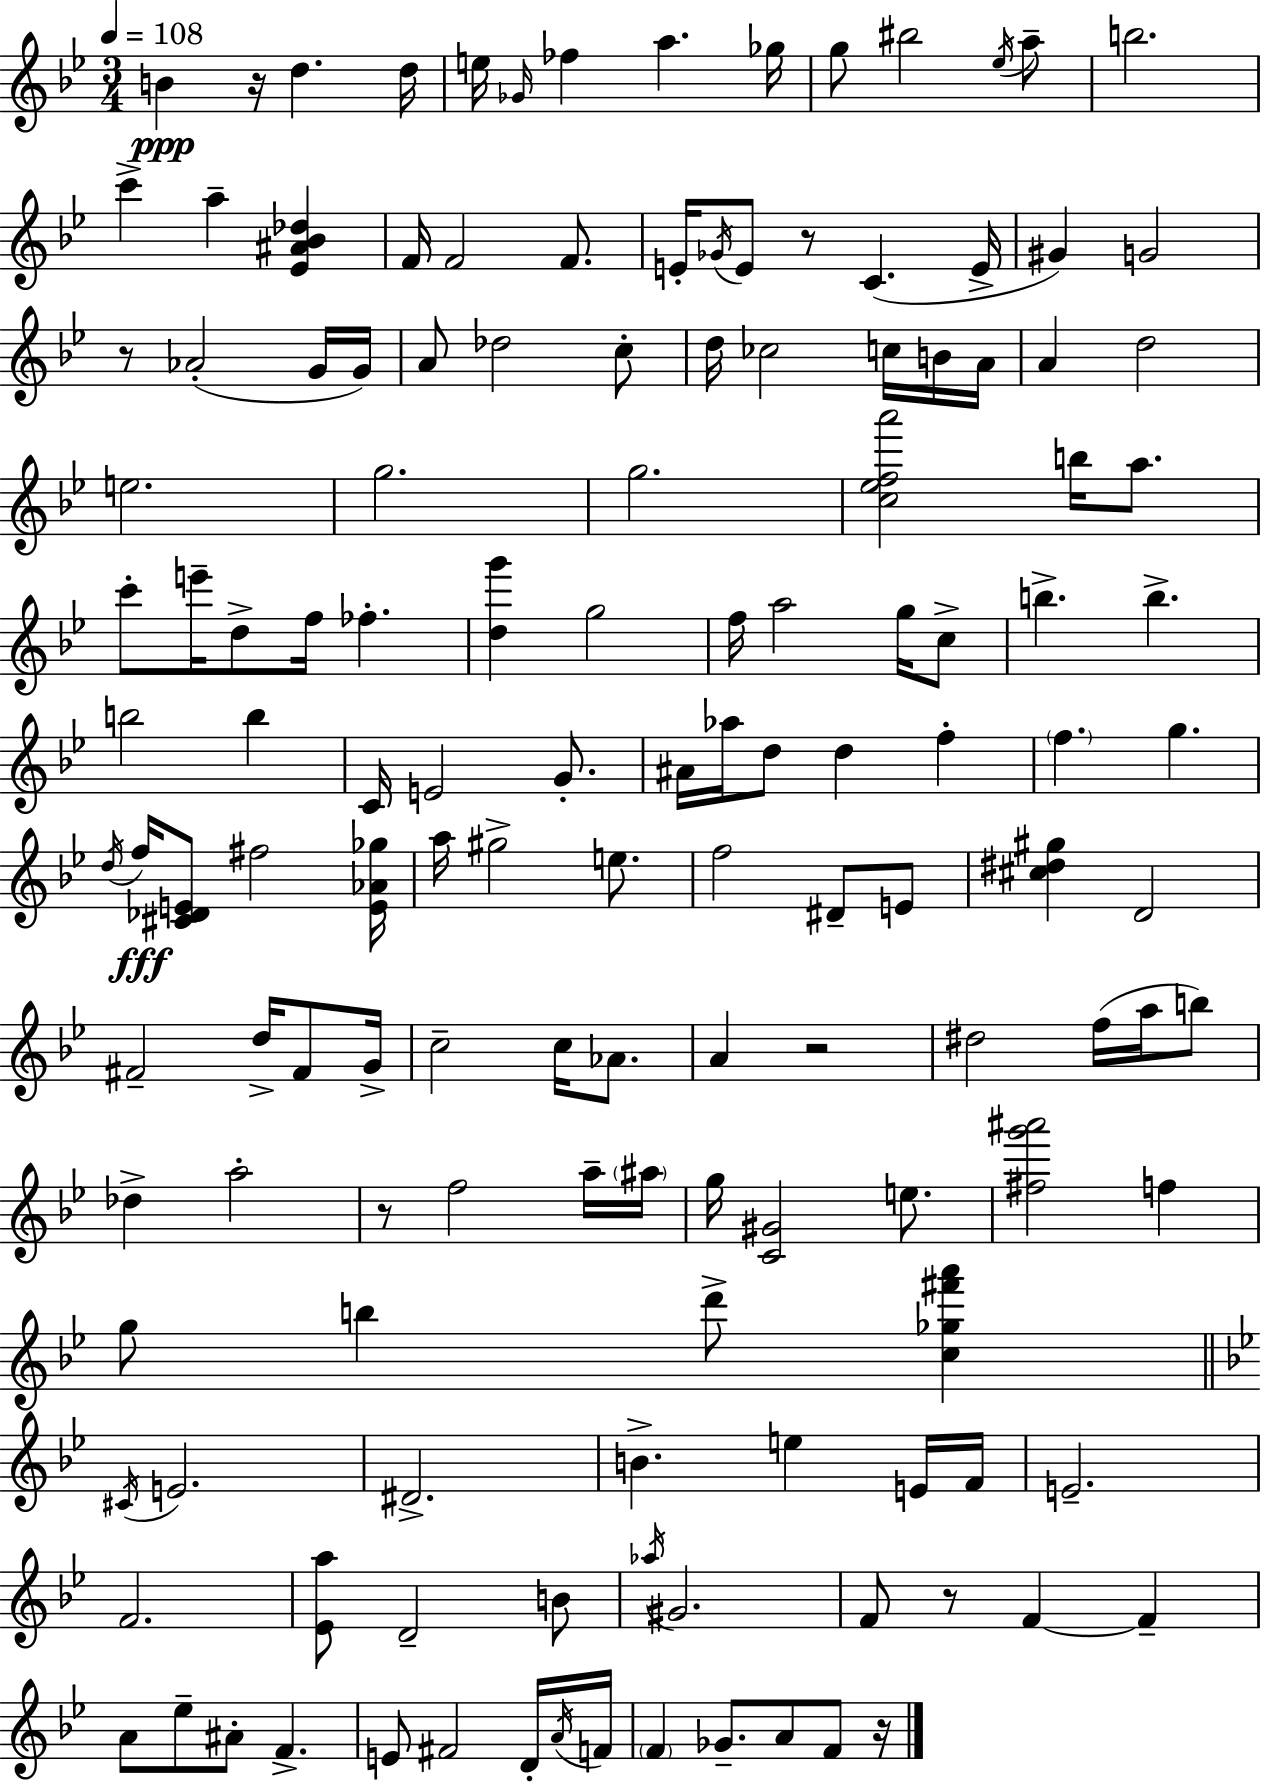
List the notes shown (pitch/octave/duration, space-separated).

B4/q R/s D5/q. D5/s E5/s {Gb4/s} Fb5/q A5/q. Gb5/s G5/e B#5/h {Eb5/s} A5/e B5/h. C6/q A5/q [Eb4,A#4,Bb4,Db5]/q F4/s F4/h F4/e. E4/s {Gb4/s} E4/e R/e C4/q. E4/s G#4/q G4/h R/e Ab4/h G4/s G4/s A4/e Db5/h C5/e D5/s Cb5/h C5/s B4/s A4/s A4/q D5/h E5/h. G5/h. G5/h. [C5,Eb5,F5,A6]/h B5/s A5/e. C6/e E6/s D5/e F5/s Fb5/q. [D5,G6]/q G5/h F5/s A5/h G5/s C5/e B5/q. B5/q. B5/h B5/q C4/s E4/h G4/e. A#4/s Ab5/s D5/e D5/q F5/q F5/q. G5/q. {D5/s} F5/s [C#4,Db4,E4]/e F#5/h [E4,Ab4,Gb5]/s A5/s G#5/h E5/e. F5/h D#4/e E4/e [C#5,D#5,G#5]/q D4/h F#4/h D5/s F#4/e G4/s C5/h C5/s Ab4/e. A4/q R/h D#5/h F5/s A5/s B5/e Db5/q A5/h R/e F5/h A5/s A#5/s G5/s [C4,G#4]/h E5/e. [F#5,G6,A#6]/h F5/q G5/e B5/q D6/e [C5,Gb5,F#6,A6]/q {C#4/s} E4/h. D#4/h. B4/q. E5/q E4/s F4/s E4/h. F4/h. [Eb4,A5]/e D4/h B4/e {Ab5/s} G#4/h. F4/e R/e F4/q F4/q A4/e Eb5/e A#4/e F4/q. E4/e F#4/h D4/s {A4/s} F4/s F4/q Gb4/e. A4/e F4/e R/s